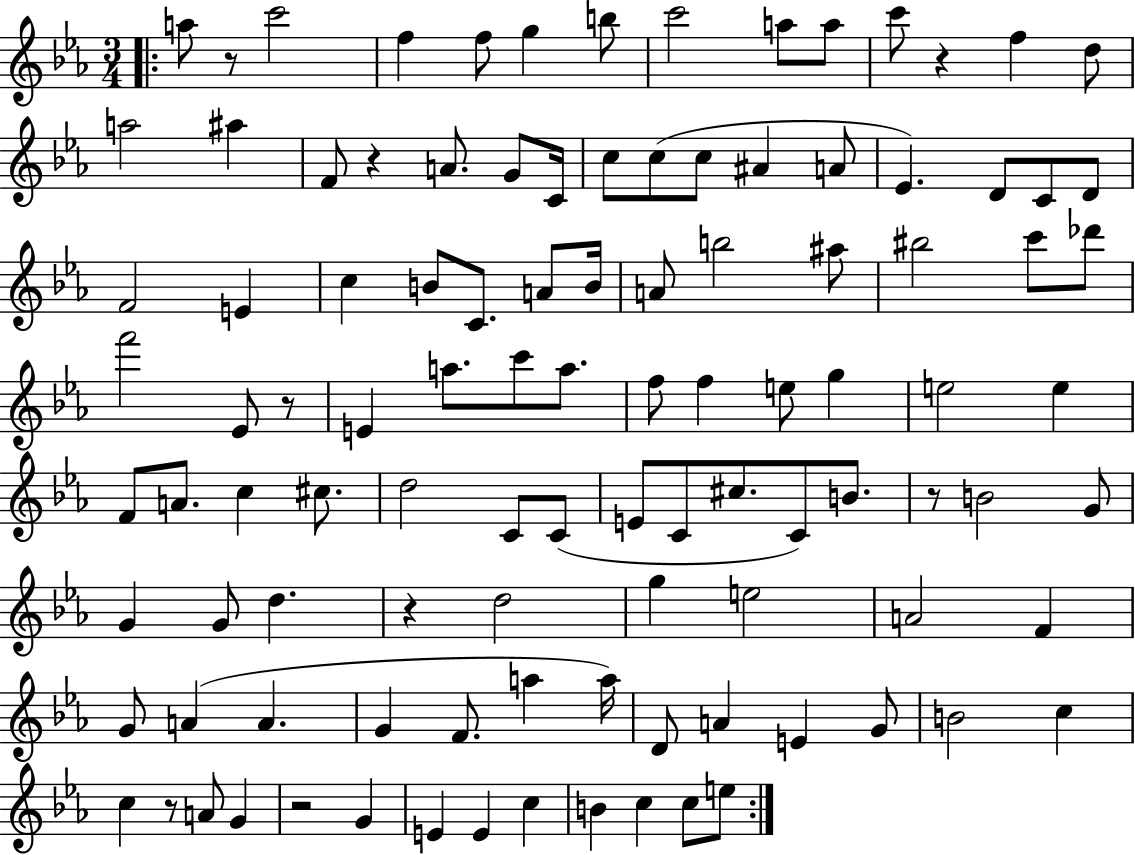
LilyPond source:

{
  \clef treble
  \numericTimeSignature
  \time 3/4
  \key ees \major
  \repeat volta 2 { \bar ".|:" a''8 r8 c'''2 | f''4 f''8 g''4 b''8 | c'''2 a''8 a''8 | c'''8 r4 f''4 d''8 | \break a''2 ais''4 | f'8 r4 a'8. g'8 c'16 | c''8 c''8( c''8 ais'4 a'8 | ees'4.) d'8 c'8 d'8 | \break f'2 e'4 | c''4 b'8 c'8. a'8 b'16 | a'8 b''2 ais''8 | bis''2 c'''8 des'''8 | \break f'''2 ees'8 r8 | e'4 a''8. c'''8 a''8. | f''8 f''4 e''8 g''4 | e''2 e''4 | \break f'8 a'8. c''4 cis''8. | d''2 c'8 c'8( | e'8 c'8 cis''8. c'8) b'8. | r8 b'2 g'8 | \break g'4 g'8 d''4. | r4 d''2 | g''4 e''2 | a'2 f'4 | \break g'8 a'4( a'4. | g'4 f'8. a''4 a''16) | d'8 a'4 e'4 g'8 | b'2 c''4 | \break c''4 r8 a'8 g'4 | r2 g'4 | e'4 e'4 c''4 | b'4 c''4 c''8 e''8 | \break }
}